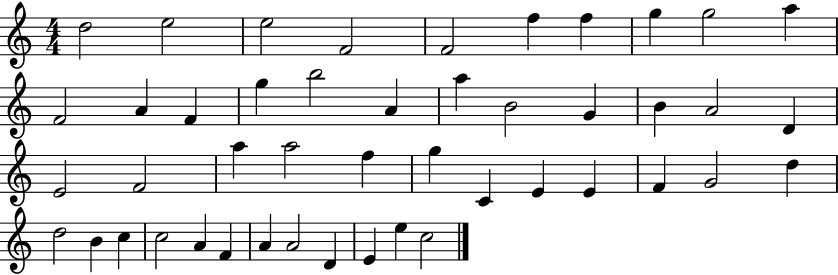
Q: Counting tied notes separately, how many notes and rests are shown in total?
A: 46